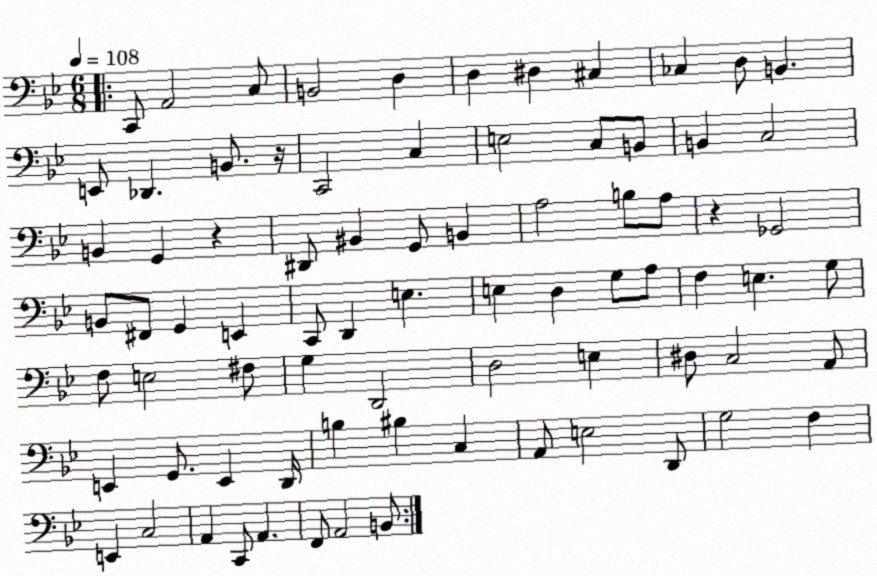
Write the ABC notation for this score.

X:1
T:
M:6/8
L:1/8
Q:1/4=108
K:Bb clef=bass
|: C,, A,,4 C, | =B,,4 D,2 | D,2 ^D,2 ^C,2 | _C,2 D, =B,,3 |
=E,, _D,,3 =B,,3/2 z/2 | C,,4 C,2 | =E,4 C, =B,, | =B,,2 C,4 |
=B,,2 G,,2 z2 | ^D,, ^B,,2 G,, =B,,2 | A,4 =B, A, | z2 _G,,4 |
=B,, ^F,, G,,2 =E,,2 | C,, D,,2 =E,3 | =E,2 D,2 G, A, | F,2 =E,3 G, |
F, =E,4 ^F, | G,2 D,,4 | D,4 =E,2 | ^D, C,4 A,, |
=E,,2 G,,3/2 =E,,2 D,,/2 | =B,2 ^B,2 C,2 | A,, =E,4 D,, | G,4 F,2 |
=E,,2 C,4 | A,,2 C,, A,,3 | F,, A,,4 =B,, :|